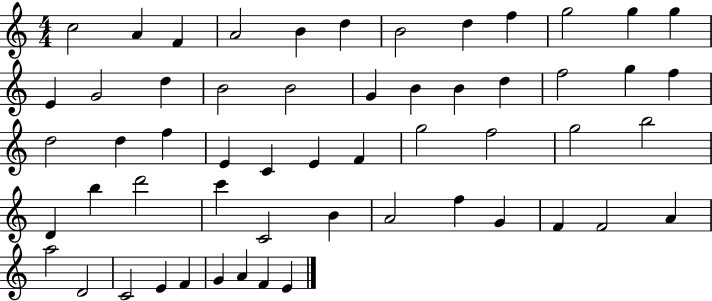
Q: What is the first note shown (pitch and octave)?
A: C5